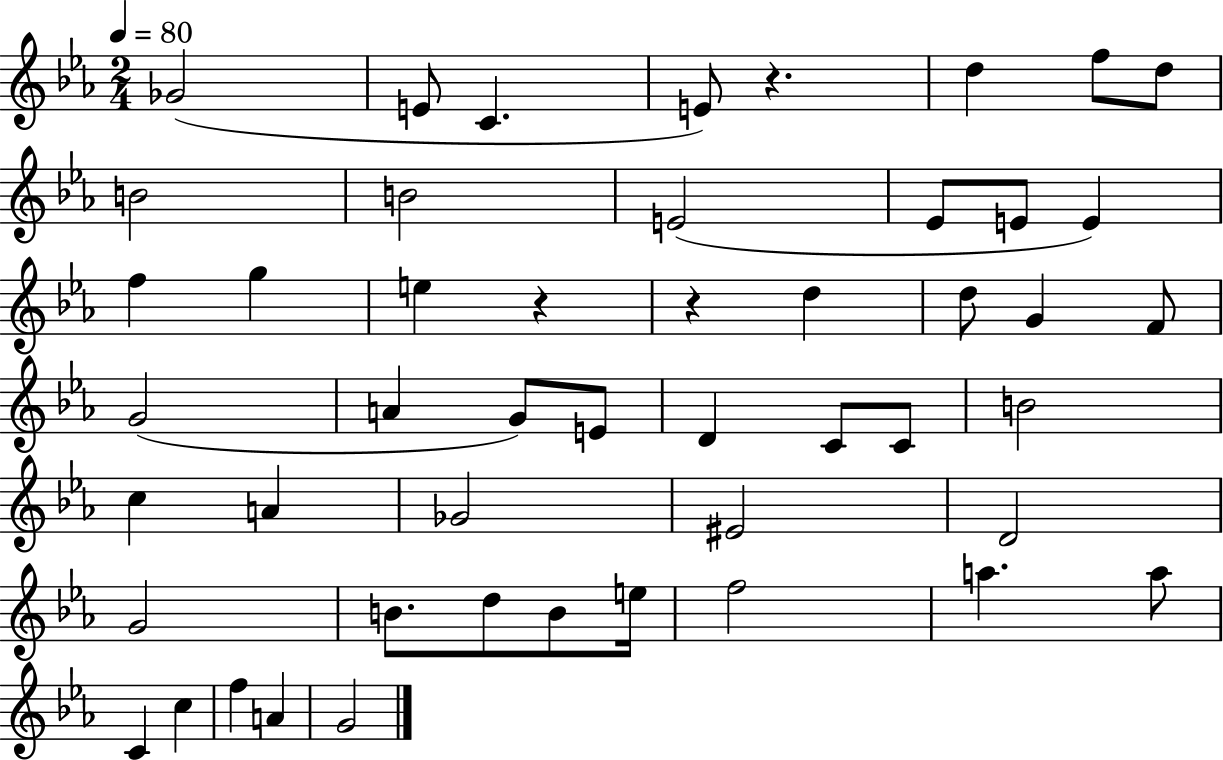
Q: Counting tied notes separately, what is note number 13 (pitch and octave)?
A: E4